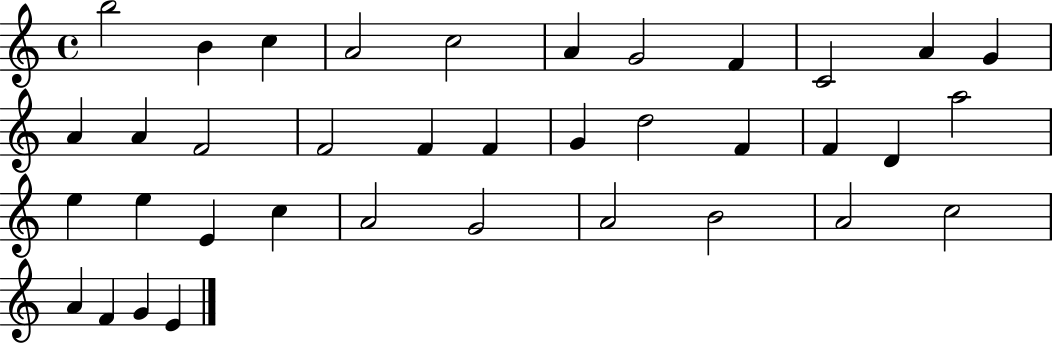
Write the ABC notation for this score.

X:1
T:
M:C
L:1/8
K:C
b4 B2 c2 | A4 c4 | A2 G4 F2 | C4 A2 G2 |
A2 A2 F4 | F4 F2 F2 | G2 d4 F2 | F2 D2 a4 |
e2 e2 E2 c2 | A4 G4 | A4 B4 | A4 c4 |
A2 F2 G2 E2 |]